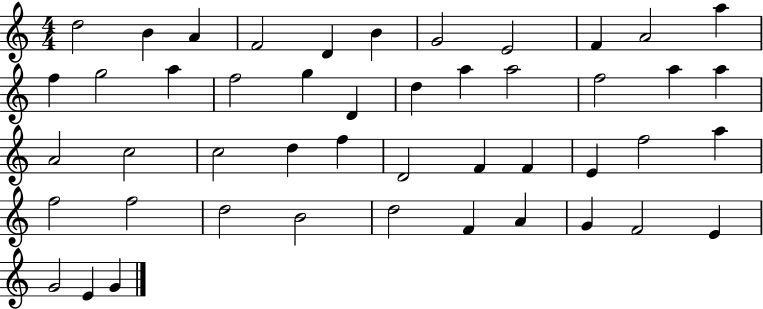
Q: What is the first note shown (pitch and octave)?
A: D5